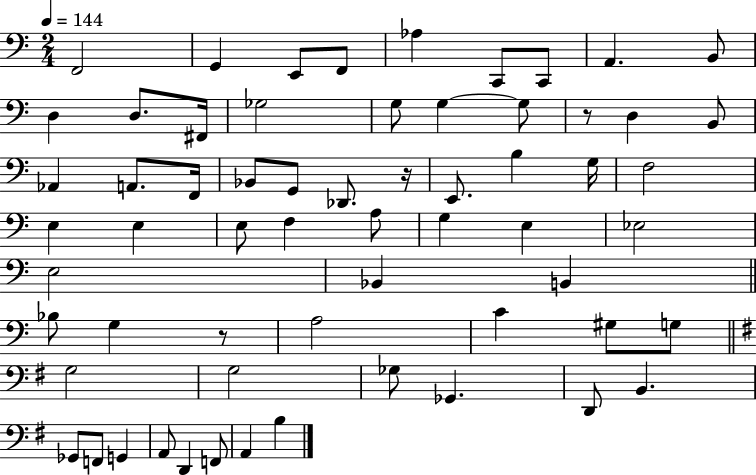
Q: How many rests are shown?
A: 3